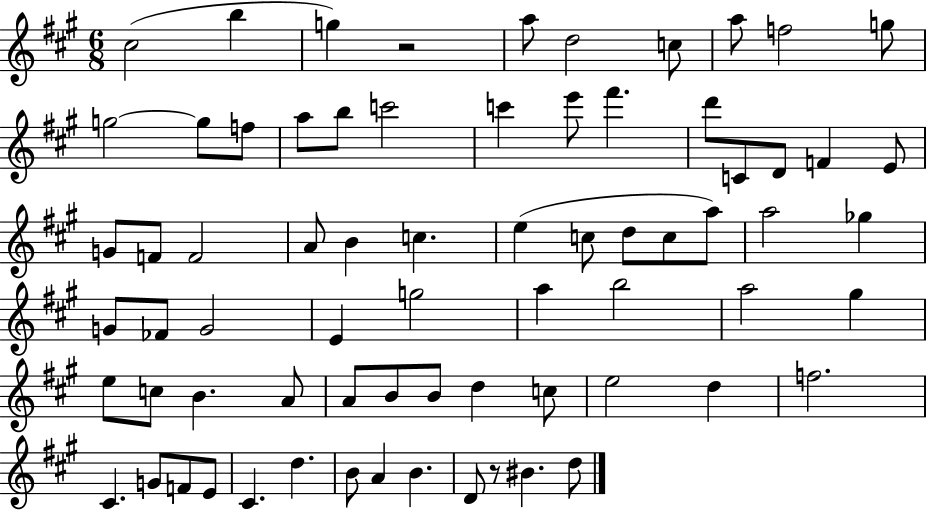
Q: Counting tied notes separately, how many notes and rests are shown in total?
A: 71